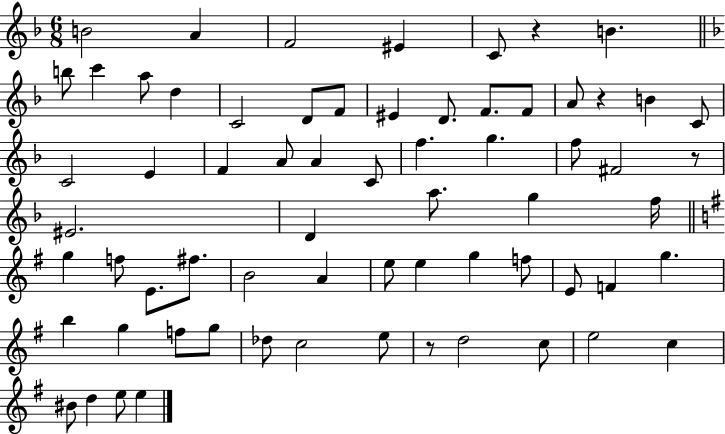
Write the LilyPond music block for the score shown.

{
  \clef treble
  \numericTimeSignature
  \time 6/8
  \key f \major
  b'2 a'4 | f'2 eis'4 | c'8 r4 b'4. | \bar "||" \break \key f \major b''8 c'''4 a''8 d''4 | c'2 d'8 f'8 | eis'4 d'8. f'8. f'8 | a'8 r4 b'4 c'8 | \break c'2 e'4 | f'4 a'8 a'4 c'8 | f''4. g''4. | f''8 fis'2 r8 | \break eis'2. | d'4 a''8. g''4 f''16 | \bar "||" \break \key e \minor g''4 f''8 e'8. fis''8. | b'2 a'4 | e''8 e''4 g''4 f''8 | e'8 f'4 g''4. | \break b''4 g''4 f''8 g''8 | des''8 c''2 e''8 | r8 d''2 c''8 | e''2 c''4 | \break bis'8 d''4 e''8 e''4 | \bar "|."
}